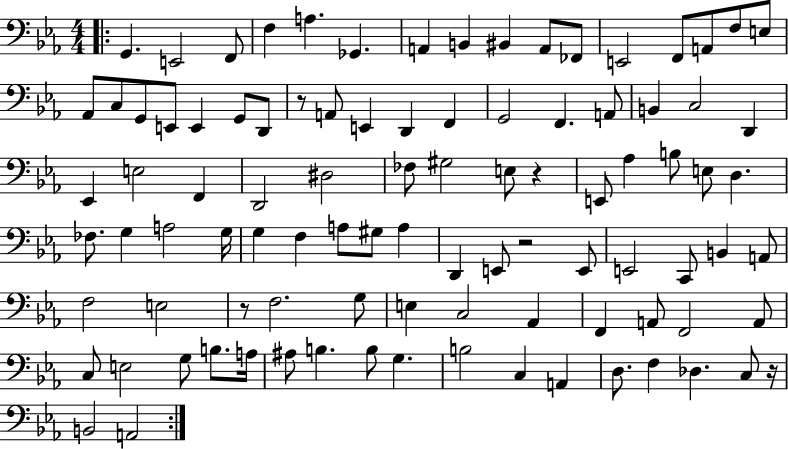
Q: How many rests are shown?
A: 5